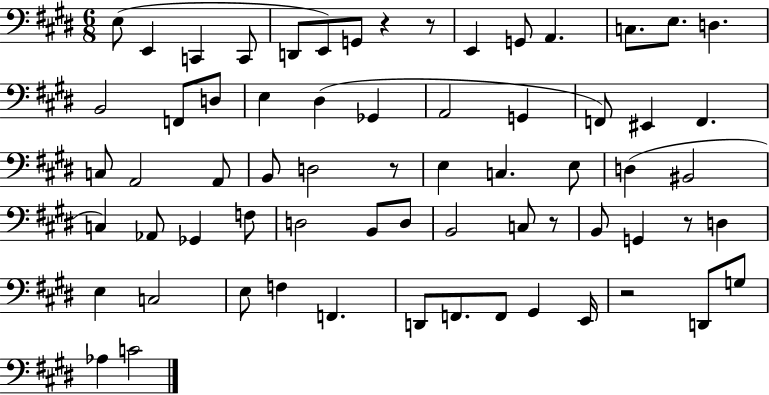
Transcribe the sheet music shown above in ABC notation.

X:1
T:
M:6/8
L:1/8
K:E clef=bass
(E, E,,2 =C,,2 =C,, | =D,, E,,) =G,, z2 z | E,,2 =G,, A,,3 | =C,3/2 E,3/2 =D,3 |
B,,4 =F,, =D, | E,2 (D,2 _G,,2 | A,,4 =G,,2 | =F,,) ^E,,2 =F,,3 |
=C, A,,4 A,, | B,, =D,4 z | E,2 =C,3 E, | (=D,2 ^B,,4 |
=C,2) _A,, _G,,2 =F, | =D,4 B,, =D, | B,,4 =C, z | B,, =G,,2 z =D,2 |
E,2 =C,4 | E, =F,2 =F,,3 | =D,, =F,,3/2 =F,, G,,2 E,,/2 | z4 =D,, =G, |
_A,2 =C4 |]